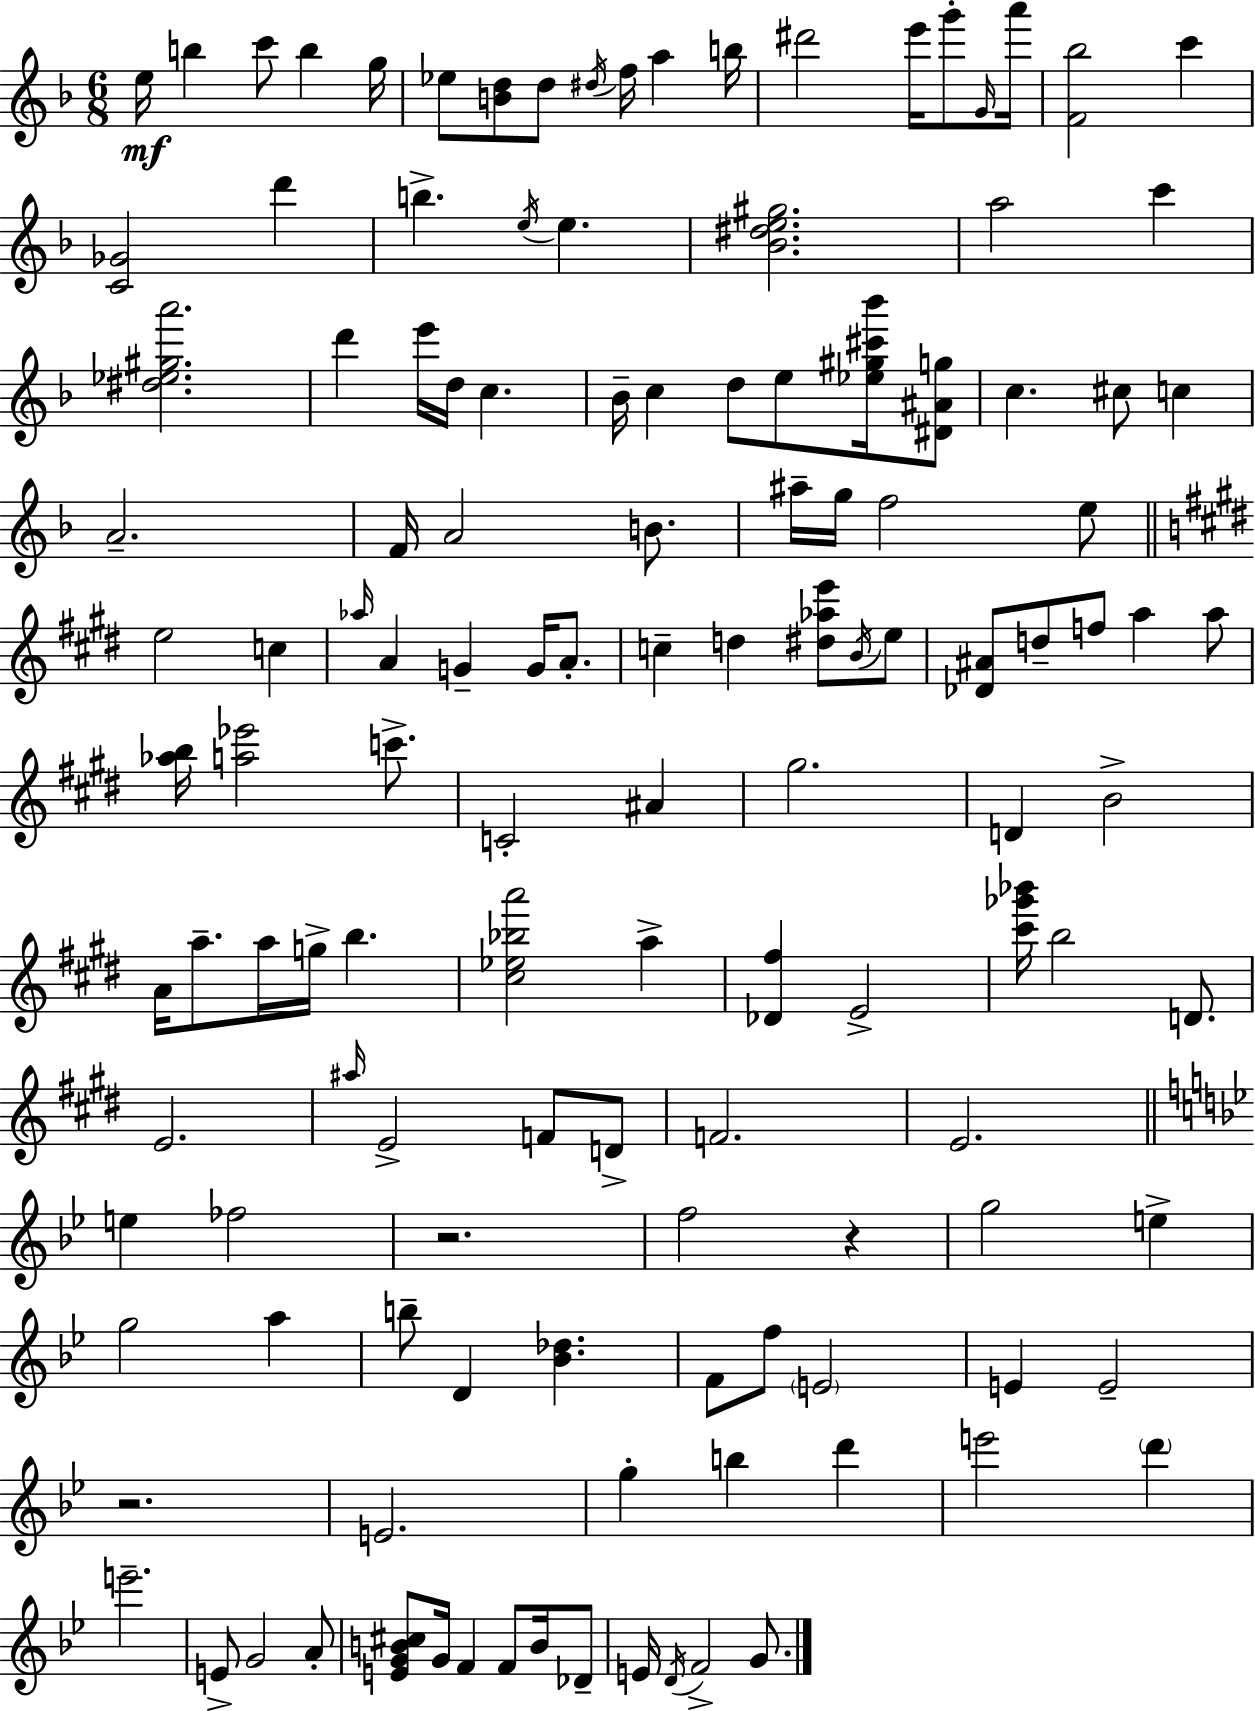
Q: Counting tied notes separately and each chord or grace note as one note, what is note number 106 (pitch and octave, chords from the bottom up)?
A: E4